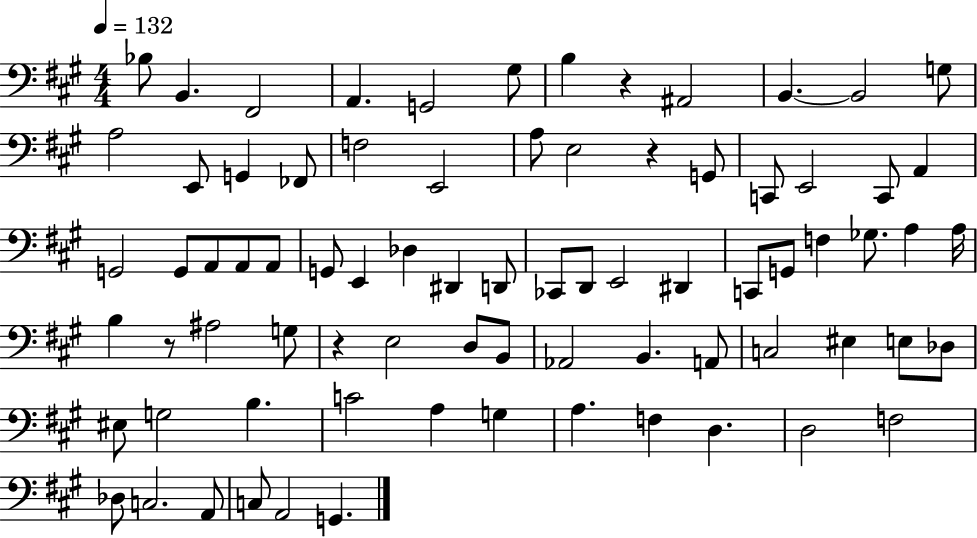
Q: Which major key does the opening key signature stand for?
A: A major